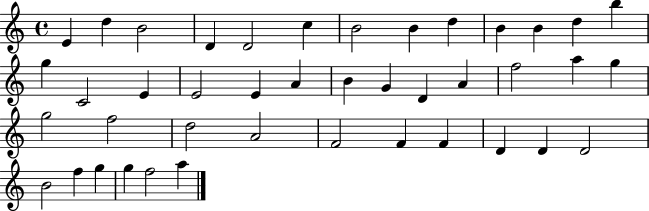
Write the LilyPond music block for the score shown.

{
  \clef treble
  \time 4/4
  \defaultTimeSignature
  \key c \major
  e'4 d''4 b'2 | d'4 d'2 c''4 | b'2 b'4 d''4 | b'4 b'4 d''4 b''4 | \break g''4 c'2 e'4 | e'2 e'4 a'4 | b'4 g'4 d'4 a'4 | f''2 a''4 g''4 | \break g''2 f''2 | d''2 a'2 | f'2 f'4 f'4 | d'4 d'4 d'2 | \break b'2 f''4 g''4 | g''4 f''2 a''4 | \bar "|."
}